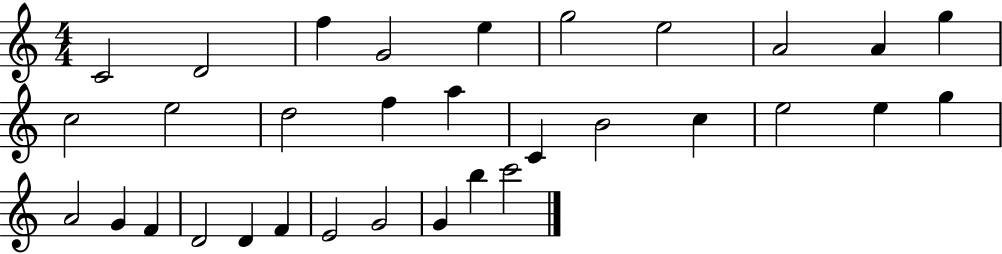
C4/h D4/h F5/q G4/h E5/q G5/h E5/h A4/h A4/q G5/q C5/h E5/h D5/h F5/q A5/q C4/q B4/h C5/q E5/h E5/q G5/q A4/h G4/q F4/q D4/h D4/q F4/q E4/h G4/h G4/q B5/q C6/h